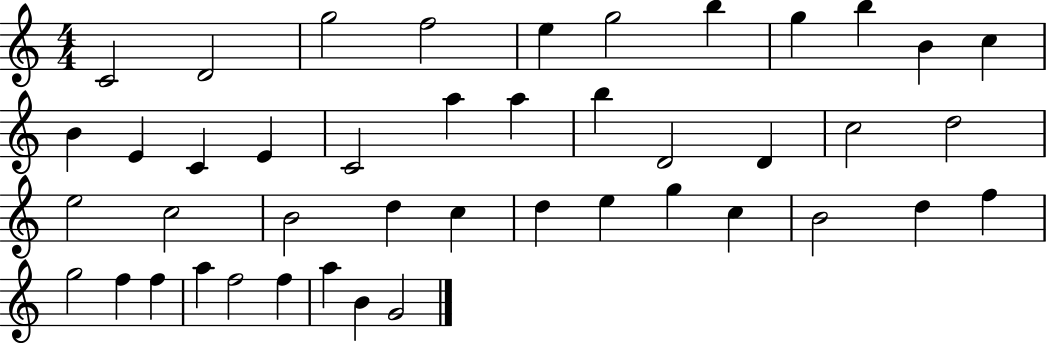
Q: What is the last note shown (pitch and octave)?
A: G4